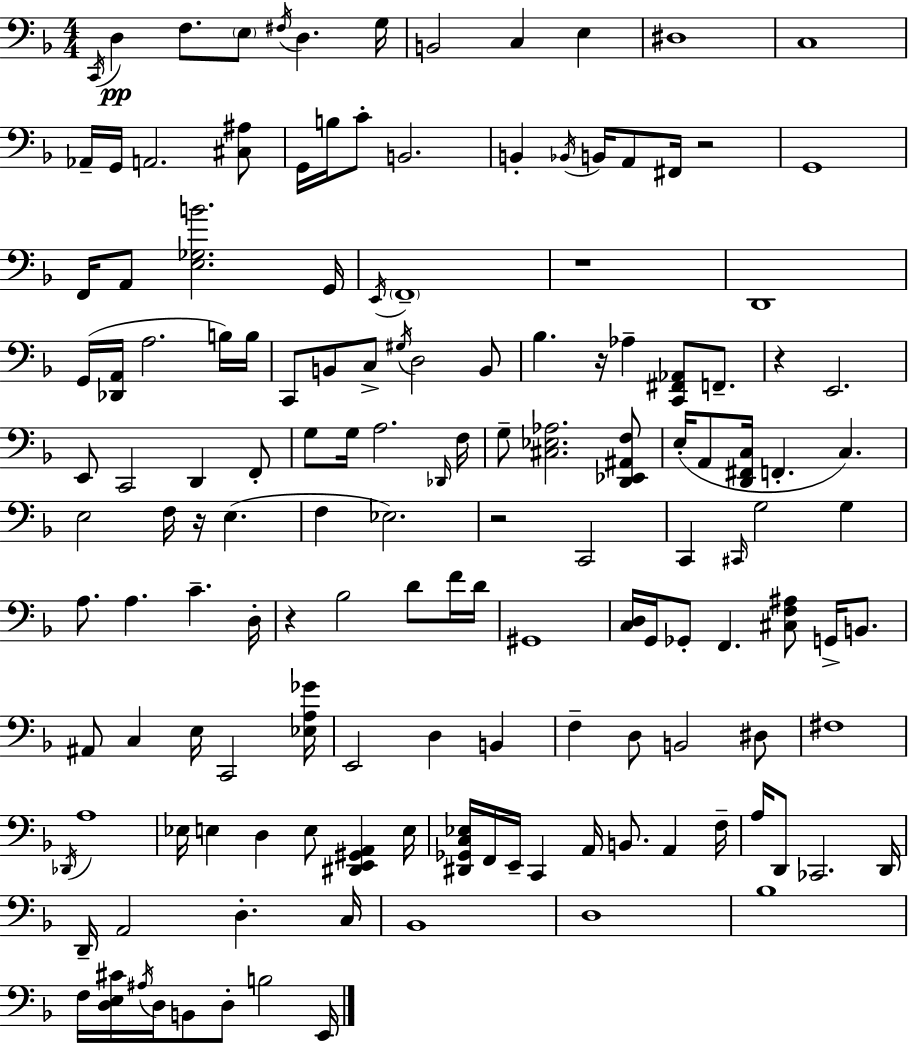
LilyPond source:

{
  \clef bass
  \numericTimeSignature
  \time 4/4
  \key f \major
  \acciaccatura { c,16 }\pp d4 f8. \parenthesize e8 \acciaccatura { fis16 } d4. g16 | b,2 c4 e4 | dis1 | c1 | \break aes,16-- g,16 a,2. <cis ais>8 | g,16 b16 c'8-. b,2. | b,4-. \acciaccatura { bes,16 } b,16 a,8 fis,16 r2 | g,1 | \break f,16 a,8 <e ges b'>2. g,16 | \acciaccatura { e,16 } \parenthesize f,1-- | r1 | d,1 | \break g,16( <des, a,>16 a2. b16) b16 | c,8 b,8 c8-> \acciaccatura { gis16 } d2 b,8 | bes4. r16 aes4-- <c, fis, aes,>8 f,8.-- | r4 e,2. | \break e,8 c,2 d,4 f,8-. | g8 g16 a2. \grace { des,16 } f16 | g8-- <cis ees aes>2. <d, ees, ais, f>8 | e16-.( a,8 <d, fis, c>16 f,4.-. c4.) | \break e2 f16 r16 e4.( | f4 ees2.) | r2 c,2 | c,4 \grace { cis,16 } g2 g4 | \break a8. a4. c'4.-- d16-. | r4 bes2 d'8 f'16 d'16 | gis,1 | <c d>16 g,16 ges,8-. f,4. <cis f ais>8 g,16-> b,8. | \break ais,8 c4 e16 c,2 <ees a ges'>16 | e,2 d4 b,4 | f4-- d8 b,2 dis8 | fis1 | \break \acciaccatura { des,16 } a1 | ees16 e4 d4 e8 <dis, e, gis, a,>4 e16 | <dis, ges, c ees>16 f,16 e,16-- c,4 a,16 b,8. a,4 f16-- | a16 d,8 ces,2. d,16 | \break d,16-- a,2 d4.-. c16 | bes,1 | d1 | bes1 | \break f16 <d e cis'>16 \acciaccatura { ais16 } d16 b,8 d8-. b2 e,16 | \bar "|."
}